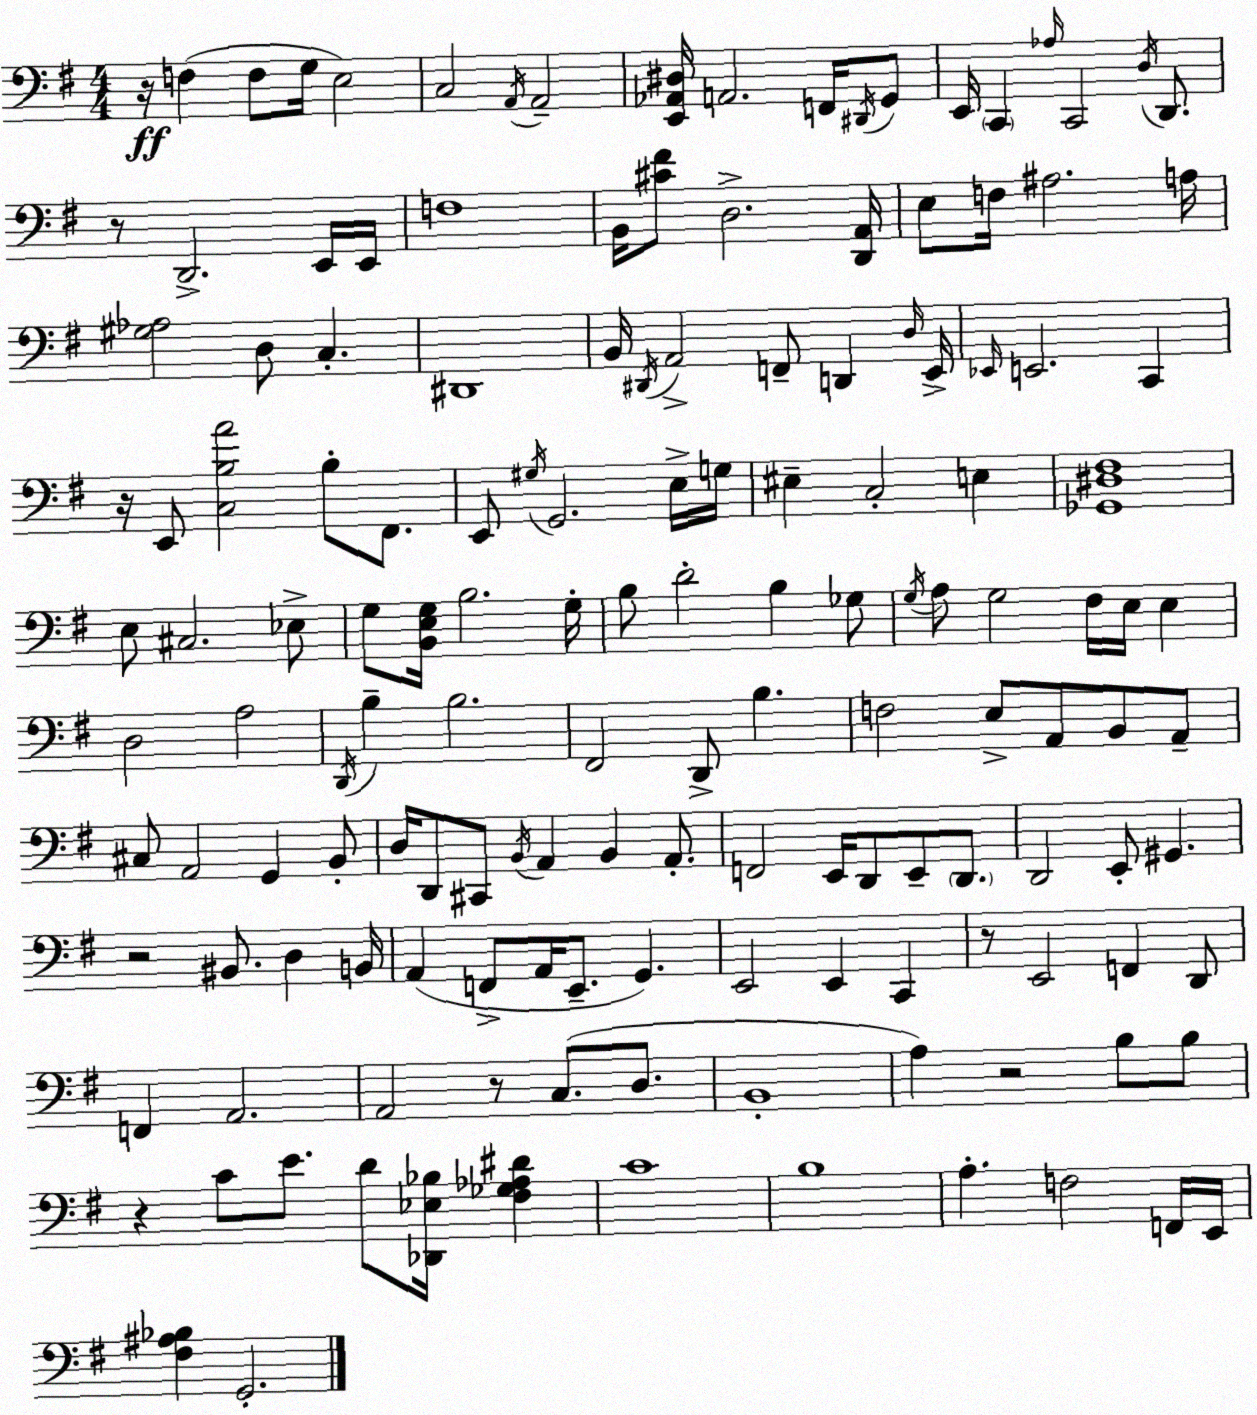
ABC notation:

X:1
T:
M:4/4
L:1/8
K:Em clef=bass
!ff!z/2 (=F,2 =F, G,/2 E,4) | C,4 {/A,,/2} !tenuto!A,,4 | [E,,_A,,^D,]/2 =A,,6 =F,,/2 {/^D,,/2} G,, | E,,/2 C,,2 {_A,/2} C,,4 {/D,/2} D,,3/2 |
z !accent!D,,6 E,,/2 E,,/2 | =F,8 | B,,/2 [^CF] !accent!D,6 [D,,A,,]/2 | E, =F,/2 ^A,6 =A,/2 |
[^G,_A,]4 D, .C,3 | ^D,,8 | B,,/2 {/^D,,/2} !accent!A,,4 !tenuto!=F,, =D,,2 {=D,/2} !accent!E,,/2 | {_E,,/2} =E,,6 C,,2 |
z/2 E,, [C,B,A]4 .B, F,,3/2 | E,, {/^G,/2} =G,,6 !accent!E,/2 =G,/2 | !tenuto!^E,2 .C,4 =E,2 | [_G,,^D,F,]8 |
E, ^C,6 !accent!_E, | G, [B,,E,G,]/2 B,6 .G,/2 | B, .D4 B,2 _G, | {/G,/2} A, G,4 F,/2 E,/2 E,2 |
D,4 A,4 | {/D,,/2} !tenuto!B,2 B,6 | F,,4 !accent!D,, B,3 | =F,4 !accent!E, A,, B,, !tenuto!A,, |
^C, A,,4 G,,2 .B,, | D,/2 D,, ^C,, {/B,,/2} A,,2 B,,2 .A,,3/2 | =F,,4 E,,/2 D,, !tenuto!E,, D,,3/2 | D,,4 .E,, ^G,,3 |
z4 ^B,,3/2 D,2 =B,,/2 | (A,,2 !accent!=F,, A,,/2 !tenuto!E,,3/2 G,,3) | E,,4 E,,2 C,,2 | z E,,4 =F,,2 D,, |
=F,,2 A,,6 | A,,4 z (C,3/2 D,3/2 | .B,,8 | A,2) z4 B, B, |
z2 C E3/2 D [_D,,_E,_B,]/2 [F,_G,_A,^D]2 | C8 | B,8 | .A,3 =F,4 =F,,/2 E,,/2 |
[F,^A,_B,]2 .G,,6 |]